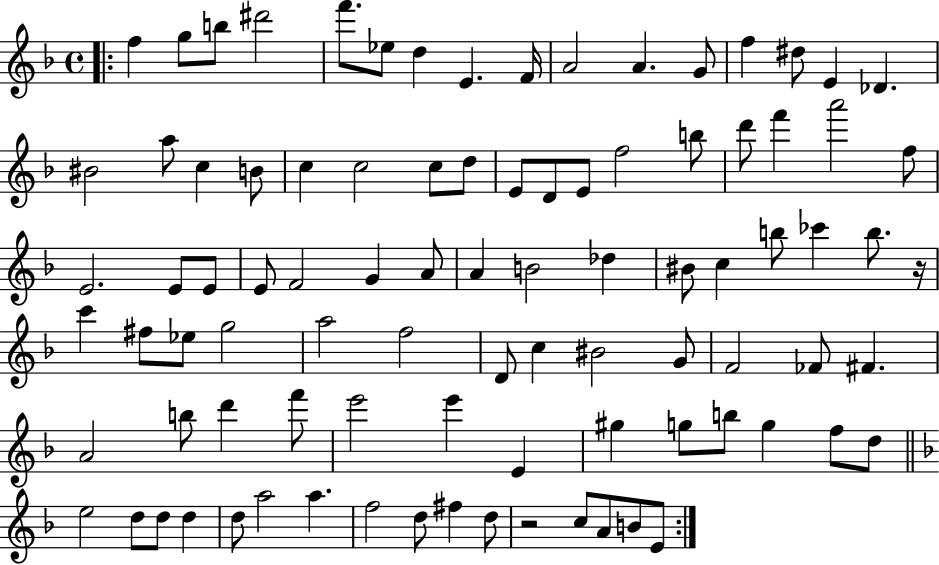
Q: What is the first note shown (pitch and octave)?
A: F5